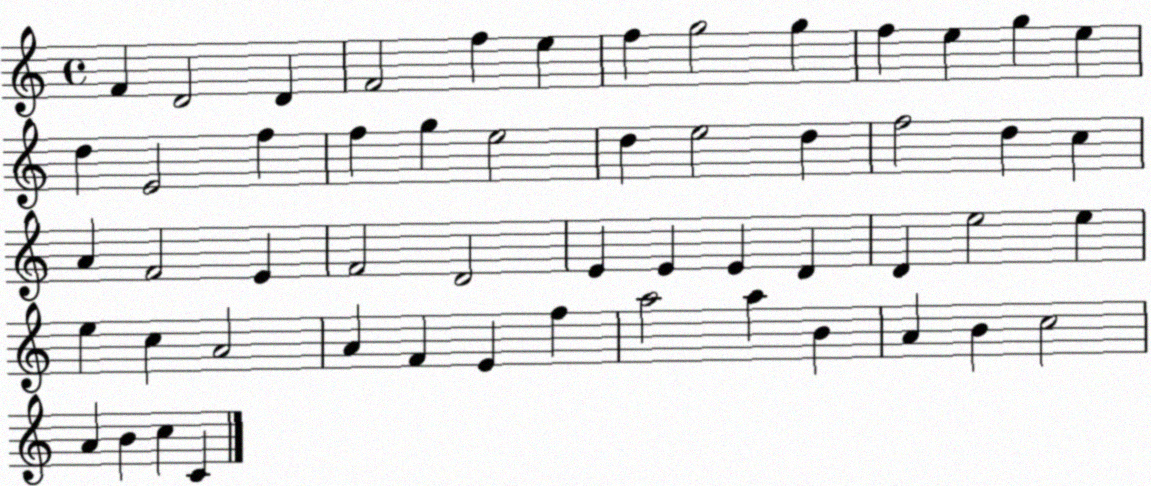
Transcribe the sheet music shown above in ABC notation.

X:1
T:
M:C
L:1/8
K:C
F2 D4 D2 | F4 f2 e2 | f2 g4 g2 | f2 e2 g2 e2 |
d2 E4 f2 | f2 g2 e4 | d2 e4 d2 | f4 d2 c2 |
A2 F4 E2 | F4 D4 | E2 E2 E2 D2 | D2 e4 e2 |
e2 c2 A4 | A2 F2 E2 f2 | a4 a2 B2 | A2 B2 c4 |
A2 B2 c2 C2 |]